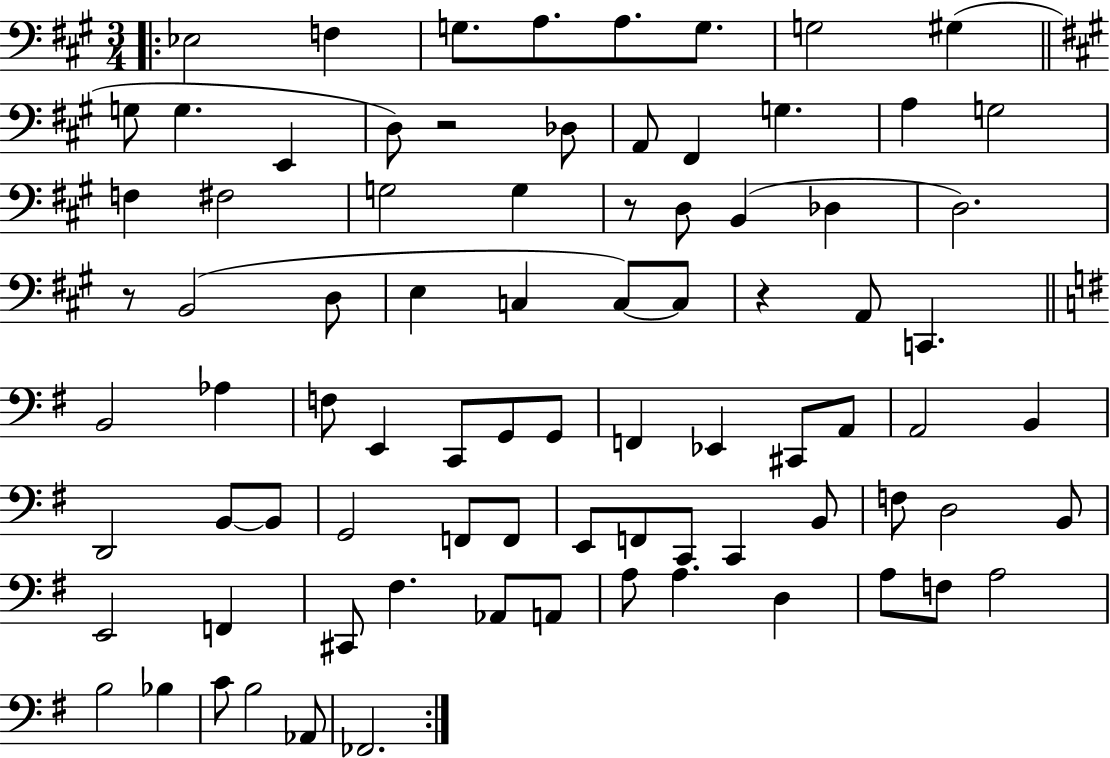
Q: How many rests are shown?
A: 4